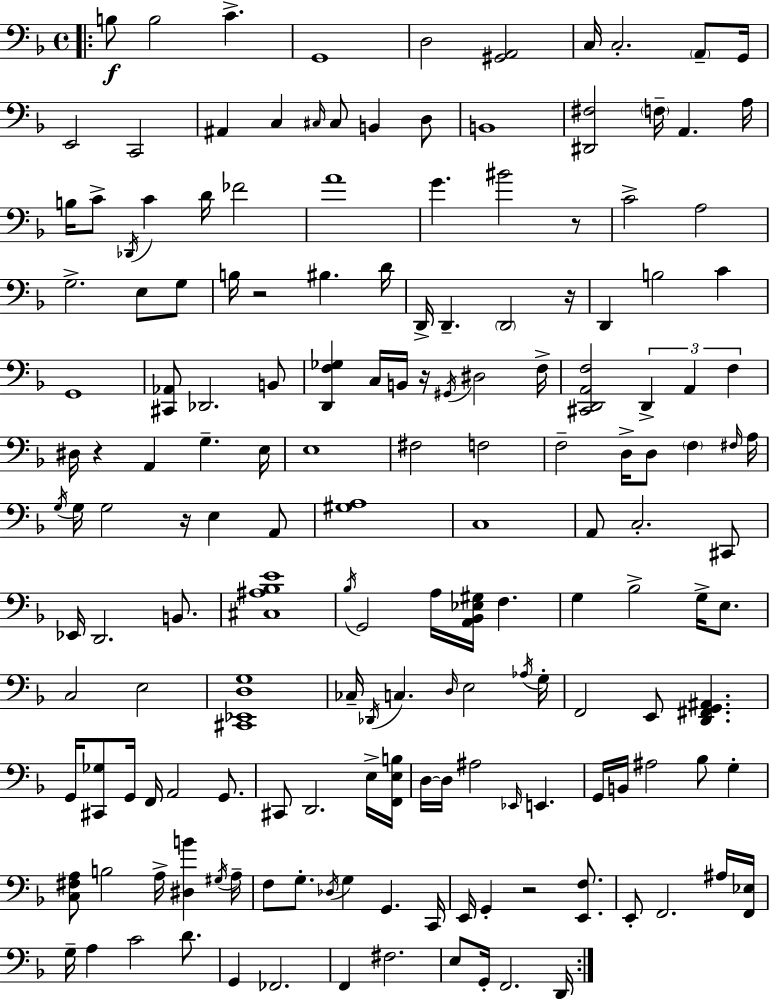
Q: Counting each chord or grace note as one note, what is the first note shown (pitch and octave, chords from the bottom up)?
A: B3